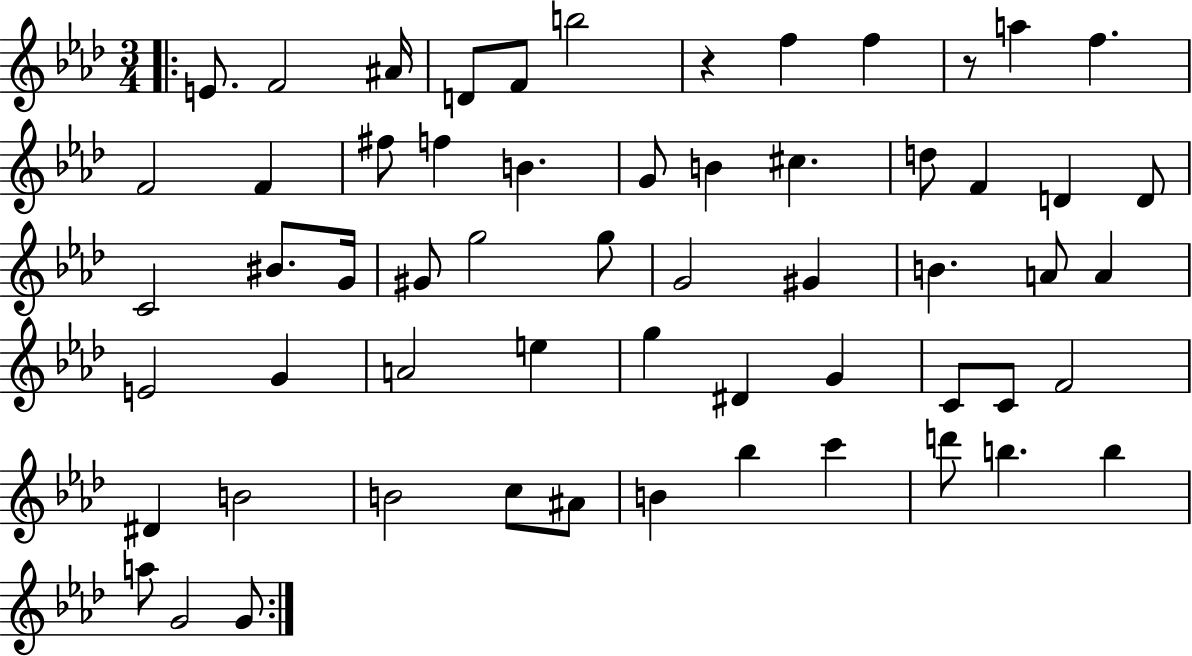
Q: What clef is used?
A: treble